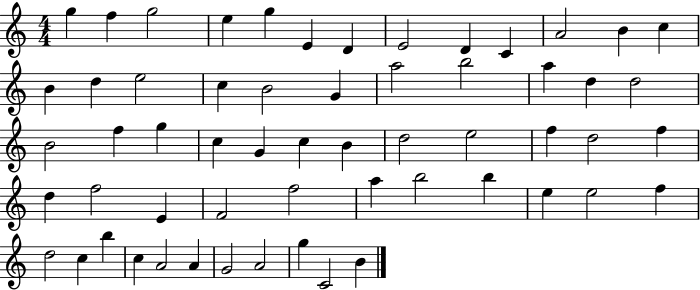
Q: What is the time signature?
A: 4/4